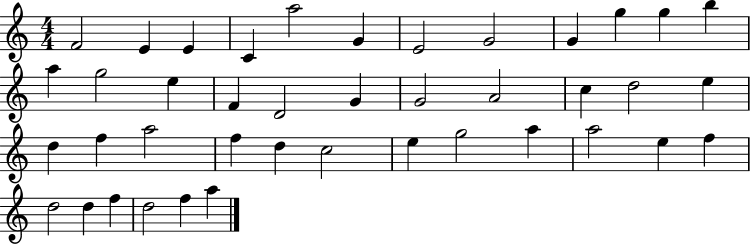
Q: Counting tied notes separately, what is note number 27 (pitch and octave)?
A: F5